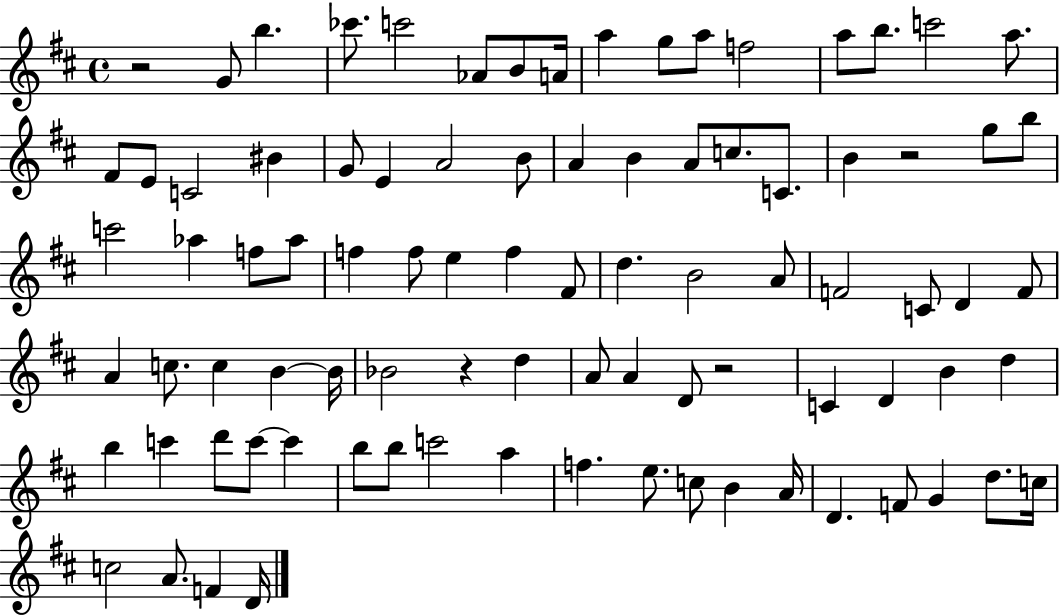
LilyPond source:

{
  \clef treble
  \time 4/4
  \defaultTimeSignature
  \key d \major
  r2 g'8 b''4. | ces'''8. c'''2 aes'8 b'8 a'16 | a''4 g''8 a''8 f''2 | a''8 b''8. c'''2 a''8. | \break fis'8 e'8 c'2 bis'4 | g'8 e'4 a'2 b'8 | a'4 b'4 a'8 c''8. c'8. | b'4 r2 g''8 b''8 | \break c'''2 aes''4 f''8 aes''8 | f''4 f''8 e''4 f''4 fis'8 | d''4. b'2 a'8 | f'2 c'8 d'4 f'8 | \break a'4 c''8. c''4 b'4~ b'16 | bes'2 r4 d''4 | a'8 a'4 d'8 r2 | c'4 d'4 b'4 d''4 | \break b''4 c'''4 d'''8 c'''8~ c'''4 | b''8 b''8 c'''2 a''4 | f''4. e''8. c''8 b'4 a'16 | d'4. f'8 g'4 d''8. c''16 | \break c''2 a'8. f'4 d'16 | \bar "|."
}